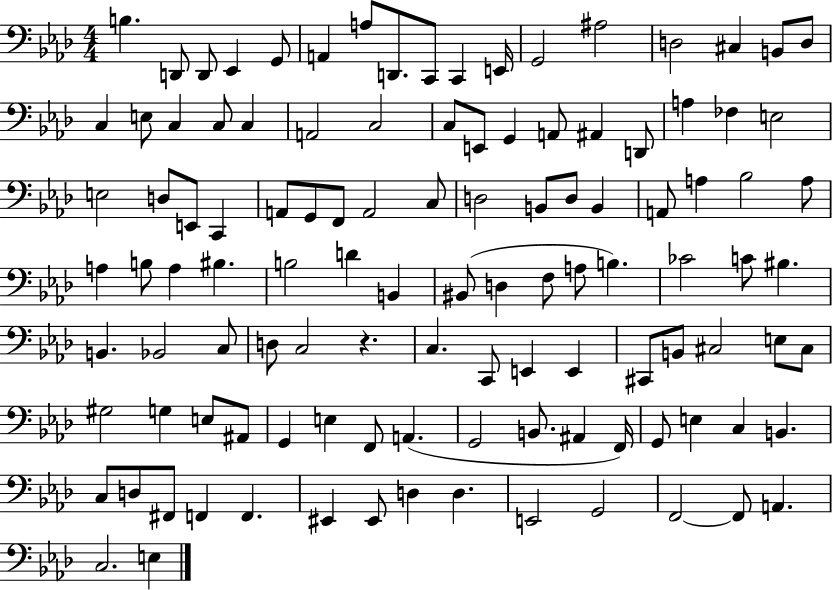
{
  \clef bass
  \numericTimeSignature
  \time 4/4
  \key aes \major
  b4. d,8 d,8 ees,4 g,8 | a,4 a8 d,8. c,8 c,4 e,16 | g,2 ais2 | d2 cis4 b,8 d8 | \break c4 e8 c4 c8 c4 | a,2 c2 | c8 e,8 g,4 a,8 ais,4 d,8 | a4 fes4 e2 | \break e2 d8 e,8 c,4 | a,8 g,8 f,8 a,2 c8 | d2 b,8 d8 b,4 | a,8 a4 bes2 a8 | \break a4 b8 a4 bis4. | b2 d'4 b,4 | bis,8( d4 f8 a8 b4.) | ces'2 c'8 bis4. | \break b,4. bes,2 c8 | d8 c2 r4. | c4. c,8 e,4 e,4 | cis,8 b,8 cis2 e8 cis8 | \break gis2 g4 e8 ais,8 | g,4 e4 f,8 a,4.( | g,2 b,8. ais,4 f,16) | g,8 e4 c4 b,4. | \break c8 d8 fis,8 f,4 f,4. | eis,4 eis,8 d4 d4. | e,2 g,2 | f,2~ f,8 a,4. | \break c2. e4 | \bar "|."
}